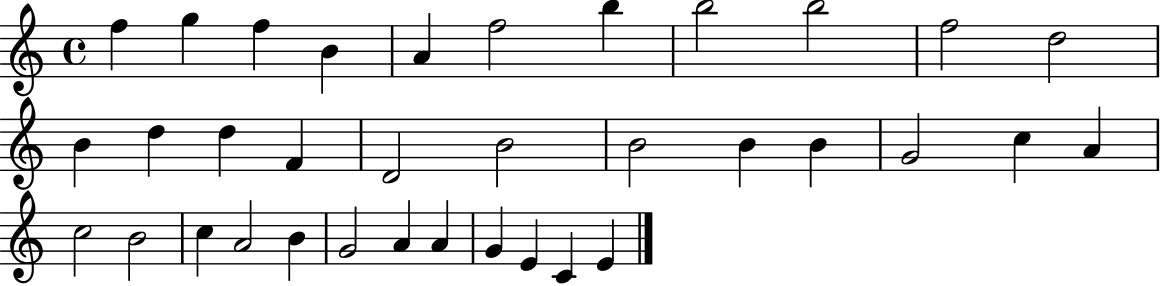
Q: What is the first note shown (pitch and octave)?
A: F5